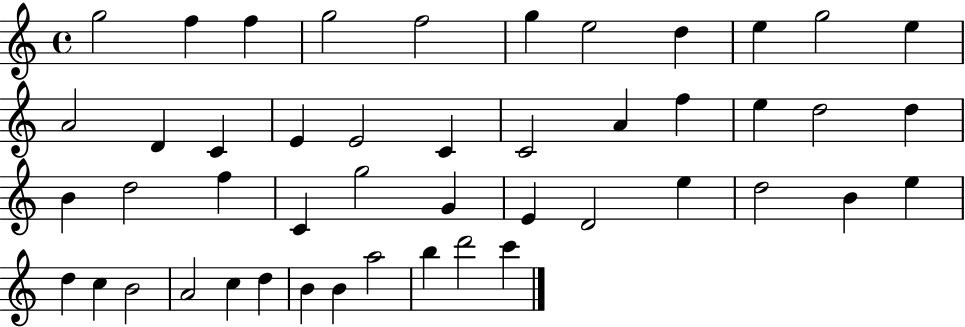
{
  \clef treble
  \time 4/4
  \defaultTimeSignature
  \key c \major
  g''2 f''4 f''4 | g''2 f''2 | g''4 e''2 d''4 | e''4 g''2 e''4 | \break a'2 d'4 c'4 | e'4 e'2 c'4 | c'2 a'4 f''4 | e''4 d''2 d''4 | \break b'4 d''2 f''4 | c'4 g''2 g'4 | e'4 d'2 e''4 | d''2 b'4 e''4 | \break d''4 c''4 b'2 | a'2 c''4 d''4 | b'4 b'4 a''2 | b''4 d'''2 c'''4 | \break \bar "|."
}